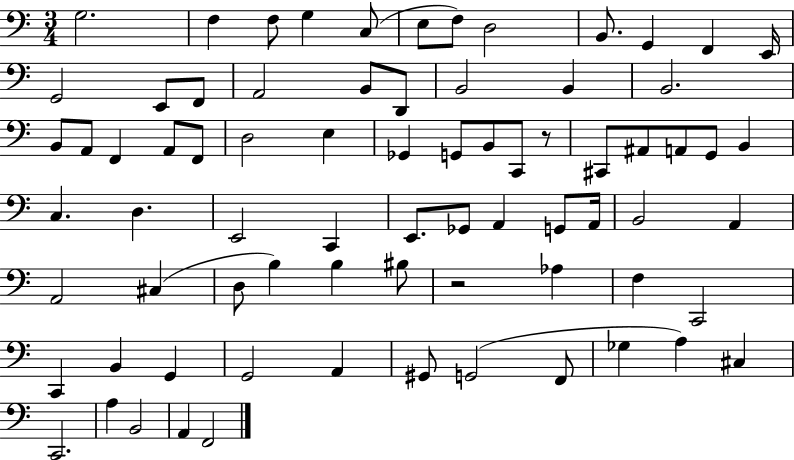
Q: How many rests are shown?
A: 2